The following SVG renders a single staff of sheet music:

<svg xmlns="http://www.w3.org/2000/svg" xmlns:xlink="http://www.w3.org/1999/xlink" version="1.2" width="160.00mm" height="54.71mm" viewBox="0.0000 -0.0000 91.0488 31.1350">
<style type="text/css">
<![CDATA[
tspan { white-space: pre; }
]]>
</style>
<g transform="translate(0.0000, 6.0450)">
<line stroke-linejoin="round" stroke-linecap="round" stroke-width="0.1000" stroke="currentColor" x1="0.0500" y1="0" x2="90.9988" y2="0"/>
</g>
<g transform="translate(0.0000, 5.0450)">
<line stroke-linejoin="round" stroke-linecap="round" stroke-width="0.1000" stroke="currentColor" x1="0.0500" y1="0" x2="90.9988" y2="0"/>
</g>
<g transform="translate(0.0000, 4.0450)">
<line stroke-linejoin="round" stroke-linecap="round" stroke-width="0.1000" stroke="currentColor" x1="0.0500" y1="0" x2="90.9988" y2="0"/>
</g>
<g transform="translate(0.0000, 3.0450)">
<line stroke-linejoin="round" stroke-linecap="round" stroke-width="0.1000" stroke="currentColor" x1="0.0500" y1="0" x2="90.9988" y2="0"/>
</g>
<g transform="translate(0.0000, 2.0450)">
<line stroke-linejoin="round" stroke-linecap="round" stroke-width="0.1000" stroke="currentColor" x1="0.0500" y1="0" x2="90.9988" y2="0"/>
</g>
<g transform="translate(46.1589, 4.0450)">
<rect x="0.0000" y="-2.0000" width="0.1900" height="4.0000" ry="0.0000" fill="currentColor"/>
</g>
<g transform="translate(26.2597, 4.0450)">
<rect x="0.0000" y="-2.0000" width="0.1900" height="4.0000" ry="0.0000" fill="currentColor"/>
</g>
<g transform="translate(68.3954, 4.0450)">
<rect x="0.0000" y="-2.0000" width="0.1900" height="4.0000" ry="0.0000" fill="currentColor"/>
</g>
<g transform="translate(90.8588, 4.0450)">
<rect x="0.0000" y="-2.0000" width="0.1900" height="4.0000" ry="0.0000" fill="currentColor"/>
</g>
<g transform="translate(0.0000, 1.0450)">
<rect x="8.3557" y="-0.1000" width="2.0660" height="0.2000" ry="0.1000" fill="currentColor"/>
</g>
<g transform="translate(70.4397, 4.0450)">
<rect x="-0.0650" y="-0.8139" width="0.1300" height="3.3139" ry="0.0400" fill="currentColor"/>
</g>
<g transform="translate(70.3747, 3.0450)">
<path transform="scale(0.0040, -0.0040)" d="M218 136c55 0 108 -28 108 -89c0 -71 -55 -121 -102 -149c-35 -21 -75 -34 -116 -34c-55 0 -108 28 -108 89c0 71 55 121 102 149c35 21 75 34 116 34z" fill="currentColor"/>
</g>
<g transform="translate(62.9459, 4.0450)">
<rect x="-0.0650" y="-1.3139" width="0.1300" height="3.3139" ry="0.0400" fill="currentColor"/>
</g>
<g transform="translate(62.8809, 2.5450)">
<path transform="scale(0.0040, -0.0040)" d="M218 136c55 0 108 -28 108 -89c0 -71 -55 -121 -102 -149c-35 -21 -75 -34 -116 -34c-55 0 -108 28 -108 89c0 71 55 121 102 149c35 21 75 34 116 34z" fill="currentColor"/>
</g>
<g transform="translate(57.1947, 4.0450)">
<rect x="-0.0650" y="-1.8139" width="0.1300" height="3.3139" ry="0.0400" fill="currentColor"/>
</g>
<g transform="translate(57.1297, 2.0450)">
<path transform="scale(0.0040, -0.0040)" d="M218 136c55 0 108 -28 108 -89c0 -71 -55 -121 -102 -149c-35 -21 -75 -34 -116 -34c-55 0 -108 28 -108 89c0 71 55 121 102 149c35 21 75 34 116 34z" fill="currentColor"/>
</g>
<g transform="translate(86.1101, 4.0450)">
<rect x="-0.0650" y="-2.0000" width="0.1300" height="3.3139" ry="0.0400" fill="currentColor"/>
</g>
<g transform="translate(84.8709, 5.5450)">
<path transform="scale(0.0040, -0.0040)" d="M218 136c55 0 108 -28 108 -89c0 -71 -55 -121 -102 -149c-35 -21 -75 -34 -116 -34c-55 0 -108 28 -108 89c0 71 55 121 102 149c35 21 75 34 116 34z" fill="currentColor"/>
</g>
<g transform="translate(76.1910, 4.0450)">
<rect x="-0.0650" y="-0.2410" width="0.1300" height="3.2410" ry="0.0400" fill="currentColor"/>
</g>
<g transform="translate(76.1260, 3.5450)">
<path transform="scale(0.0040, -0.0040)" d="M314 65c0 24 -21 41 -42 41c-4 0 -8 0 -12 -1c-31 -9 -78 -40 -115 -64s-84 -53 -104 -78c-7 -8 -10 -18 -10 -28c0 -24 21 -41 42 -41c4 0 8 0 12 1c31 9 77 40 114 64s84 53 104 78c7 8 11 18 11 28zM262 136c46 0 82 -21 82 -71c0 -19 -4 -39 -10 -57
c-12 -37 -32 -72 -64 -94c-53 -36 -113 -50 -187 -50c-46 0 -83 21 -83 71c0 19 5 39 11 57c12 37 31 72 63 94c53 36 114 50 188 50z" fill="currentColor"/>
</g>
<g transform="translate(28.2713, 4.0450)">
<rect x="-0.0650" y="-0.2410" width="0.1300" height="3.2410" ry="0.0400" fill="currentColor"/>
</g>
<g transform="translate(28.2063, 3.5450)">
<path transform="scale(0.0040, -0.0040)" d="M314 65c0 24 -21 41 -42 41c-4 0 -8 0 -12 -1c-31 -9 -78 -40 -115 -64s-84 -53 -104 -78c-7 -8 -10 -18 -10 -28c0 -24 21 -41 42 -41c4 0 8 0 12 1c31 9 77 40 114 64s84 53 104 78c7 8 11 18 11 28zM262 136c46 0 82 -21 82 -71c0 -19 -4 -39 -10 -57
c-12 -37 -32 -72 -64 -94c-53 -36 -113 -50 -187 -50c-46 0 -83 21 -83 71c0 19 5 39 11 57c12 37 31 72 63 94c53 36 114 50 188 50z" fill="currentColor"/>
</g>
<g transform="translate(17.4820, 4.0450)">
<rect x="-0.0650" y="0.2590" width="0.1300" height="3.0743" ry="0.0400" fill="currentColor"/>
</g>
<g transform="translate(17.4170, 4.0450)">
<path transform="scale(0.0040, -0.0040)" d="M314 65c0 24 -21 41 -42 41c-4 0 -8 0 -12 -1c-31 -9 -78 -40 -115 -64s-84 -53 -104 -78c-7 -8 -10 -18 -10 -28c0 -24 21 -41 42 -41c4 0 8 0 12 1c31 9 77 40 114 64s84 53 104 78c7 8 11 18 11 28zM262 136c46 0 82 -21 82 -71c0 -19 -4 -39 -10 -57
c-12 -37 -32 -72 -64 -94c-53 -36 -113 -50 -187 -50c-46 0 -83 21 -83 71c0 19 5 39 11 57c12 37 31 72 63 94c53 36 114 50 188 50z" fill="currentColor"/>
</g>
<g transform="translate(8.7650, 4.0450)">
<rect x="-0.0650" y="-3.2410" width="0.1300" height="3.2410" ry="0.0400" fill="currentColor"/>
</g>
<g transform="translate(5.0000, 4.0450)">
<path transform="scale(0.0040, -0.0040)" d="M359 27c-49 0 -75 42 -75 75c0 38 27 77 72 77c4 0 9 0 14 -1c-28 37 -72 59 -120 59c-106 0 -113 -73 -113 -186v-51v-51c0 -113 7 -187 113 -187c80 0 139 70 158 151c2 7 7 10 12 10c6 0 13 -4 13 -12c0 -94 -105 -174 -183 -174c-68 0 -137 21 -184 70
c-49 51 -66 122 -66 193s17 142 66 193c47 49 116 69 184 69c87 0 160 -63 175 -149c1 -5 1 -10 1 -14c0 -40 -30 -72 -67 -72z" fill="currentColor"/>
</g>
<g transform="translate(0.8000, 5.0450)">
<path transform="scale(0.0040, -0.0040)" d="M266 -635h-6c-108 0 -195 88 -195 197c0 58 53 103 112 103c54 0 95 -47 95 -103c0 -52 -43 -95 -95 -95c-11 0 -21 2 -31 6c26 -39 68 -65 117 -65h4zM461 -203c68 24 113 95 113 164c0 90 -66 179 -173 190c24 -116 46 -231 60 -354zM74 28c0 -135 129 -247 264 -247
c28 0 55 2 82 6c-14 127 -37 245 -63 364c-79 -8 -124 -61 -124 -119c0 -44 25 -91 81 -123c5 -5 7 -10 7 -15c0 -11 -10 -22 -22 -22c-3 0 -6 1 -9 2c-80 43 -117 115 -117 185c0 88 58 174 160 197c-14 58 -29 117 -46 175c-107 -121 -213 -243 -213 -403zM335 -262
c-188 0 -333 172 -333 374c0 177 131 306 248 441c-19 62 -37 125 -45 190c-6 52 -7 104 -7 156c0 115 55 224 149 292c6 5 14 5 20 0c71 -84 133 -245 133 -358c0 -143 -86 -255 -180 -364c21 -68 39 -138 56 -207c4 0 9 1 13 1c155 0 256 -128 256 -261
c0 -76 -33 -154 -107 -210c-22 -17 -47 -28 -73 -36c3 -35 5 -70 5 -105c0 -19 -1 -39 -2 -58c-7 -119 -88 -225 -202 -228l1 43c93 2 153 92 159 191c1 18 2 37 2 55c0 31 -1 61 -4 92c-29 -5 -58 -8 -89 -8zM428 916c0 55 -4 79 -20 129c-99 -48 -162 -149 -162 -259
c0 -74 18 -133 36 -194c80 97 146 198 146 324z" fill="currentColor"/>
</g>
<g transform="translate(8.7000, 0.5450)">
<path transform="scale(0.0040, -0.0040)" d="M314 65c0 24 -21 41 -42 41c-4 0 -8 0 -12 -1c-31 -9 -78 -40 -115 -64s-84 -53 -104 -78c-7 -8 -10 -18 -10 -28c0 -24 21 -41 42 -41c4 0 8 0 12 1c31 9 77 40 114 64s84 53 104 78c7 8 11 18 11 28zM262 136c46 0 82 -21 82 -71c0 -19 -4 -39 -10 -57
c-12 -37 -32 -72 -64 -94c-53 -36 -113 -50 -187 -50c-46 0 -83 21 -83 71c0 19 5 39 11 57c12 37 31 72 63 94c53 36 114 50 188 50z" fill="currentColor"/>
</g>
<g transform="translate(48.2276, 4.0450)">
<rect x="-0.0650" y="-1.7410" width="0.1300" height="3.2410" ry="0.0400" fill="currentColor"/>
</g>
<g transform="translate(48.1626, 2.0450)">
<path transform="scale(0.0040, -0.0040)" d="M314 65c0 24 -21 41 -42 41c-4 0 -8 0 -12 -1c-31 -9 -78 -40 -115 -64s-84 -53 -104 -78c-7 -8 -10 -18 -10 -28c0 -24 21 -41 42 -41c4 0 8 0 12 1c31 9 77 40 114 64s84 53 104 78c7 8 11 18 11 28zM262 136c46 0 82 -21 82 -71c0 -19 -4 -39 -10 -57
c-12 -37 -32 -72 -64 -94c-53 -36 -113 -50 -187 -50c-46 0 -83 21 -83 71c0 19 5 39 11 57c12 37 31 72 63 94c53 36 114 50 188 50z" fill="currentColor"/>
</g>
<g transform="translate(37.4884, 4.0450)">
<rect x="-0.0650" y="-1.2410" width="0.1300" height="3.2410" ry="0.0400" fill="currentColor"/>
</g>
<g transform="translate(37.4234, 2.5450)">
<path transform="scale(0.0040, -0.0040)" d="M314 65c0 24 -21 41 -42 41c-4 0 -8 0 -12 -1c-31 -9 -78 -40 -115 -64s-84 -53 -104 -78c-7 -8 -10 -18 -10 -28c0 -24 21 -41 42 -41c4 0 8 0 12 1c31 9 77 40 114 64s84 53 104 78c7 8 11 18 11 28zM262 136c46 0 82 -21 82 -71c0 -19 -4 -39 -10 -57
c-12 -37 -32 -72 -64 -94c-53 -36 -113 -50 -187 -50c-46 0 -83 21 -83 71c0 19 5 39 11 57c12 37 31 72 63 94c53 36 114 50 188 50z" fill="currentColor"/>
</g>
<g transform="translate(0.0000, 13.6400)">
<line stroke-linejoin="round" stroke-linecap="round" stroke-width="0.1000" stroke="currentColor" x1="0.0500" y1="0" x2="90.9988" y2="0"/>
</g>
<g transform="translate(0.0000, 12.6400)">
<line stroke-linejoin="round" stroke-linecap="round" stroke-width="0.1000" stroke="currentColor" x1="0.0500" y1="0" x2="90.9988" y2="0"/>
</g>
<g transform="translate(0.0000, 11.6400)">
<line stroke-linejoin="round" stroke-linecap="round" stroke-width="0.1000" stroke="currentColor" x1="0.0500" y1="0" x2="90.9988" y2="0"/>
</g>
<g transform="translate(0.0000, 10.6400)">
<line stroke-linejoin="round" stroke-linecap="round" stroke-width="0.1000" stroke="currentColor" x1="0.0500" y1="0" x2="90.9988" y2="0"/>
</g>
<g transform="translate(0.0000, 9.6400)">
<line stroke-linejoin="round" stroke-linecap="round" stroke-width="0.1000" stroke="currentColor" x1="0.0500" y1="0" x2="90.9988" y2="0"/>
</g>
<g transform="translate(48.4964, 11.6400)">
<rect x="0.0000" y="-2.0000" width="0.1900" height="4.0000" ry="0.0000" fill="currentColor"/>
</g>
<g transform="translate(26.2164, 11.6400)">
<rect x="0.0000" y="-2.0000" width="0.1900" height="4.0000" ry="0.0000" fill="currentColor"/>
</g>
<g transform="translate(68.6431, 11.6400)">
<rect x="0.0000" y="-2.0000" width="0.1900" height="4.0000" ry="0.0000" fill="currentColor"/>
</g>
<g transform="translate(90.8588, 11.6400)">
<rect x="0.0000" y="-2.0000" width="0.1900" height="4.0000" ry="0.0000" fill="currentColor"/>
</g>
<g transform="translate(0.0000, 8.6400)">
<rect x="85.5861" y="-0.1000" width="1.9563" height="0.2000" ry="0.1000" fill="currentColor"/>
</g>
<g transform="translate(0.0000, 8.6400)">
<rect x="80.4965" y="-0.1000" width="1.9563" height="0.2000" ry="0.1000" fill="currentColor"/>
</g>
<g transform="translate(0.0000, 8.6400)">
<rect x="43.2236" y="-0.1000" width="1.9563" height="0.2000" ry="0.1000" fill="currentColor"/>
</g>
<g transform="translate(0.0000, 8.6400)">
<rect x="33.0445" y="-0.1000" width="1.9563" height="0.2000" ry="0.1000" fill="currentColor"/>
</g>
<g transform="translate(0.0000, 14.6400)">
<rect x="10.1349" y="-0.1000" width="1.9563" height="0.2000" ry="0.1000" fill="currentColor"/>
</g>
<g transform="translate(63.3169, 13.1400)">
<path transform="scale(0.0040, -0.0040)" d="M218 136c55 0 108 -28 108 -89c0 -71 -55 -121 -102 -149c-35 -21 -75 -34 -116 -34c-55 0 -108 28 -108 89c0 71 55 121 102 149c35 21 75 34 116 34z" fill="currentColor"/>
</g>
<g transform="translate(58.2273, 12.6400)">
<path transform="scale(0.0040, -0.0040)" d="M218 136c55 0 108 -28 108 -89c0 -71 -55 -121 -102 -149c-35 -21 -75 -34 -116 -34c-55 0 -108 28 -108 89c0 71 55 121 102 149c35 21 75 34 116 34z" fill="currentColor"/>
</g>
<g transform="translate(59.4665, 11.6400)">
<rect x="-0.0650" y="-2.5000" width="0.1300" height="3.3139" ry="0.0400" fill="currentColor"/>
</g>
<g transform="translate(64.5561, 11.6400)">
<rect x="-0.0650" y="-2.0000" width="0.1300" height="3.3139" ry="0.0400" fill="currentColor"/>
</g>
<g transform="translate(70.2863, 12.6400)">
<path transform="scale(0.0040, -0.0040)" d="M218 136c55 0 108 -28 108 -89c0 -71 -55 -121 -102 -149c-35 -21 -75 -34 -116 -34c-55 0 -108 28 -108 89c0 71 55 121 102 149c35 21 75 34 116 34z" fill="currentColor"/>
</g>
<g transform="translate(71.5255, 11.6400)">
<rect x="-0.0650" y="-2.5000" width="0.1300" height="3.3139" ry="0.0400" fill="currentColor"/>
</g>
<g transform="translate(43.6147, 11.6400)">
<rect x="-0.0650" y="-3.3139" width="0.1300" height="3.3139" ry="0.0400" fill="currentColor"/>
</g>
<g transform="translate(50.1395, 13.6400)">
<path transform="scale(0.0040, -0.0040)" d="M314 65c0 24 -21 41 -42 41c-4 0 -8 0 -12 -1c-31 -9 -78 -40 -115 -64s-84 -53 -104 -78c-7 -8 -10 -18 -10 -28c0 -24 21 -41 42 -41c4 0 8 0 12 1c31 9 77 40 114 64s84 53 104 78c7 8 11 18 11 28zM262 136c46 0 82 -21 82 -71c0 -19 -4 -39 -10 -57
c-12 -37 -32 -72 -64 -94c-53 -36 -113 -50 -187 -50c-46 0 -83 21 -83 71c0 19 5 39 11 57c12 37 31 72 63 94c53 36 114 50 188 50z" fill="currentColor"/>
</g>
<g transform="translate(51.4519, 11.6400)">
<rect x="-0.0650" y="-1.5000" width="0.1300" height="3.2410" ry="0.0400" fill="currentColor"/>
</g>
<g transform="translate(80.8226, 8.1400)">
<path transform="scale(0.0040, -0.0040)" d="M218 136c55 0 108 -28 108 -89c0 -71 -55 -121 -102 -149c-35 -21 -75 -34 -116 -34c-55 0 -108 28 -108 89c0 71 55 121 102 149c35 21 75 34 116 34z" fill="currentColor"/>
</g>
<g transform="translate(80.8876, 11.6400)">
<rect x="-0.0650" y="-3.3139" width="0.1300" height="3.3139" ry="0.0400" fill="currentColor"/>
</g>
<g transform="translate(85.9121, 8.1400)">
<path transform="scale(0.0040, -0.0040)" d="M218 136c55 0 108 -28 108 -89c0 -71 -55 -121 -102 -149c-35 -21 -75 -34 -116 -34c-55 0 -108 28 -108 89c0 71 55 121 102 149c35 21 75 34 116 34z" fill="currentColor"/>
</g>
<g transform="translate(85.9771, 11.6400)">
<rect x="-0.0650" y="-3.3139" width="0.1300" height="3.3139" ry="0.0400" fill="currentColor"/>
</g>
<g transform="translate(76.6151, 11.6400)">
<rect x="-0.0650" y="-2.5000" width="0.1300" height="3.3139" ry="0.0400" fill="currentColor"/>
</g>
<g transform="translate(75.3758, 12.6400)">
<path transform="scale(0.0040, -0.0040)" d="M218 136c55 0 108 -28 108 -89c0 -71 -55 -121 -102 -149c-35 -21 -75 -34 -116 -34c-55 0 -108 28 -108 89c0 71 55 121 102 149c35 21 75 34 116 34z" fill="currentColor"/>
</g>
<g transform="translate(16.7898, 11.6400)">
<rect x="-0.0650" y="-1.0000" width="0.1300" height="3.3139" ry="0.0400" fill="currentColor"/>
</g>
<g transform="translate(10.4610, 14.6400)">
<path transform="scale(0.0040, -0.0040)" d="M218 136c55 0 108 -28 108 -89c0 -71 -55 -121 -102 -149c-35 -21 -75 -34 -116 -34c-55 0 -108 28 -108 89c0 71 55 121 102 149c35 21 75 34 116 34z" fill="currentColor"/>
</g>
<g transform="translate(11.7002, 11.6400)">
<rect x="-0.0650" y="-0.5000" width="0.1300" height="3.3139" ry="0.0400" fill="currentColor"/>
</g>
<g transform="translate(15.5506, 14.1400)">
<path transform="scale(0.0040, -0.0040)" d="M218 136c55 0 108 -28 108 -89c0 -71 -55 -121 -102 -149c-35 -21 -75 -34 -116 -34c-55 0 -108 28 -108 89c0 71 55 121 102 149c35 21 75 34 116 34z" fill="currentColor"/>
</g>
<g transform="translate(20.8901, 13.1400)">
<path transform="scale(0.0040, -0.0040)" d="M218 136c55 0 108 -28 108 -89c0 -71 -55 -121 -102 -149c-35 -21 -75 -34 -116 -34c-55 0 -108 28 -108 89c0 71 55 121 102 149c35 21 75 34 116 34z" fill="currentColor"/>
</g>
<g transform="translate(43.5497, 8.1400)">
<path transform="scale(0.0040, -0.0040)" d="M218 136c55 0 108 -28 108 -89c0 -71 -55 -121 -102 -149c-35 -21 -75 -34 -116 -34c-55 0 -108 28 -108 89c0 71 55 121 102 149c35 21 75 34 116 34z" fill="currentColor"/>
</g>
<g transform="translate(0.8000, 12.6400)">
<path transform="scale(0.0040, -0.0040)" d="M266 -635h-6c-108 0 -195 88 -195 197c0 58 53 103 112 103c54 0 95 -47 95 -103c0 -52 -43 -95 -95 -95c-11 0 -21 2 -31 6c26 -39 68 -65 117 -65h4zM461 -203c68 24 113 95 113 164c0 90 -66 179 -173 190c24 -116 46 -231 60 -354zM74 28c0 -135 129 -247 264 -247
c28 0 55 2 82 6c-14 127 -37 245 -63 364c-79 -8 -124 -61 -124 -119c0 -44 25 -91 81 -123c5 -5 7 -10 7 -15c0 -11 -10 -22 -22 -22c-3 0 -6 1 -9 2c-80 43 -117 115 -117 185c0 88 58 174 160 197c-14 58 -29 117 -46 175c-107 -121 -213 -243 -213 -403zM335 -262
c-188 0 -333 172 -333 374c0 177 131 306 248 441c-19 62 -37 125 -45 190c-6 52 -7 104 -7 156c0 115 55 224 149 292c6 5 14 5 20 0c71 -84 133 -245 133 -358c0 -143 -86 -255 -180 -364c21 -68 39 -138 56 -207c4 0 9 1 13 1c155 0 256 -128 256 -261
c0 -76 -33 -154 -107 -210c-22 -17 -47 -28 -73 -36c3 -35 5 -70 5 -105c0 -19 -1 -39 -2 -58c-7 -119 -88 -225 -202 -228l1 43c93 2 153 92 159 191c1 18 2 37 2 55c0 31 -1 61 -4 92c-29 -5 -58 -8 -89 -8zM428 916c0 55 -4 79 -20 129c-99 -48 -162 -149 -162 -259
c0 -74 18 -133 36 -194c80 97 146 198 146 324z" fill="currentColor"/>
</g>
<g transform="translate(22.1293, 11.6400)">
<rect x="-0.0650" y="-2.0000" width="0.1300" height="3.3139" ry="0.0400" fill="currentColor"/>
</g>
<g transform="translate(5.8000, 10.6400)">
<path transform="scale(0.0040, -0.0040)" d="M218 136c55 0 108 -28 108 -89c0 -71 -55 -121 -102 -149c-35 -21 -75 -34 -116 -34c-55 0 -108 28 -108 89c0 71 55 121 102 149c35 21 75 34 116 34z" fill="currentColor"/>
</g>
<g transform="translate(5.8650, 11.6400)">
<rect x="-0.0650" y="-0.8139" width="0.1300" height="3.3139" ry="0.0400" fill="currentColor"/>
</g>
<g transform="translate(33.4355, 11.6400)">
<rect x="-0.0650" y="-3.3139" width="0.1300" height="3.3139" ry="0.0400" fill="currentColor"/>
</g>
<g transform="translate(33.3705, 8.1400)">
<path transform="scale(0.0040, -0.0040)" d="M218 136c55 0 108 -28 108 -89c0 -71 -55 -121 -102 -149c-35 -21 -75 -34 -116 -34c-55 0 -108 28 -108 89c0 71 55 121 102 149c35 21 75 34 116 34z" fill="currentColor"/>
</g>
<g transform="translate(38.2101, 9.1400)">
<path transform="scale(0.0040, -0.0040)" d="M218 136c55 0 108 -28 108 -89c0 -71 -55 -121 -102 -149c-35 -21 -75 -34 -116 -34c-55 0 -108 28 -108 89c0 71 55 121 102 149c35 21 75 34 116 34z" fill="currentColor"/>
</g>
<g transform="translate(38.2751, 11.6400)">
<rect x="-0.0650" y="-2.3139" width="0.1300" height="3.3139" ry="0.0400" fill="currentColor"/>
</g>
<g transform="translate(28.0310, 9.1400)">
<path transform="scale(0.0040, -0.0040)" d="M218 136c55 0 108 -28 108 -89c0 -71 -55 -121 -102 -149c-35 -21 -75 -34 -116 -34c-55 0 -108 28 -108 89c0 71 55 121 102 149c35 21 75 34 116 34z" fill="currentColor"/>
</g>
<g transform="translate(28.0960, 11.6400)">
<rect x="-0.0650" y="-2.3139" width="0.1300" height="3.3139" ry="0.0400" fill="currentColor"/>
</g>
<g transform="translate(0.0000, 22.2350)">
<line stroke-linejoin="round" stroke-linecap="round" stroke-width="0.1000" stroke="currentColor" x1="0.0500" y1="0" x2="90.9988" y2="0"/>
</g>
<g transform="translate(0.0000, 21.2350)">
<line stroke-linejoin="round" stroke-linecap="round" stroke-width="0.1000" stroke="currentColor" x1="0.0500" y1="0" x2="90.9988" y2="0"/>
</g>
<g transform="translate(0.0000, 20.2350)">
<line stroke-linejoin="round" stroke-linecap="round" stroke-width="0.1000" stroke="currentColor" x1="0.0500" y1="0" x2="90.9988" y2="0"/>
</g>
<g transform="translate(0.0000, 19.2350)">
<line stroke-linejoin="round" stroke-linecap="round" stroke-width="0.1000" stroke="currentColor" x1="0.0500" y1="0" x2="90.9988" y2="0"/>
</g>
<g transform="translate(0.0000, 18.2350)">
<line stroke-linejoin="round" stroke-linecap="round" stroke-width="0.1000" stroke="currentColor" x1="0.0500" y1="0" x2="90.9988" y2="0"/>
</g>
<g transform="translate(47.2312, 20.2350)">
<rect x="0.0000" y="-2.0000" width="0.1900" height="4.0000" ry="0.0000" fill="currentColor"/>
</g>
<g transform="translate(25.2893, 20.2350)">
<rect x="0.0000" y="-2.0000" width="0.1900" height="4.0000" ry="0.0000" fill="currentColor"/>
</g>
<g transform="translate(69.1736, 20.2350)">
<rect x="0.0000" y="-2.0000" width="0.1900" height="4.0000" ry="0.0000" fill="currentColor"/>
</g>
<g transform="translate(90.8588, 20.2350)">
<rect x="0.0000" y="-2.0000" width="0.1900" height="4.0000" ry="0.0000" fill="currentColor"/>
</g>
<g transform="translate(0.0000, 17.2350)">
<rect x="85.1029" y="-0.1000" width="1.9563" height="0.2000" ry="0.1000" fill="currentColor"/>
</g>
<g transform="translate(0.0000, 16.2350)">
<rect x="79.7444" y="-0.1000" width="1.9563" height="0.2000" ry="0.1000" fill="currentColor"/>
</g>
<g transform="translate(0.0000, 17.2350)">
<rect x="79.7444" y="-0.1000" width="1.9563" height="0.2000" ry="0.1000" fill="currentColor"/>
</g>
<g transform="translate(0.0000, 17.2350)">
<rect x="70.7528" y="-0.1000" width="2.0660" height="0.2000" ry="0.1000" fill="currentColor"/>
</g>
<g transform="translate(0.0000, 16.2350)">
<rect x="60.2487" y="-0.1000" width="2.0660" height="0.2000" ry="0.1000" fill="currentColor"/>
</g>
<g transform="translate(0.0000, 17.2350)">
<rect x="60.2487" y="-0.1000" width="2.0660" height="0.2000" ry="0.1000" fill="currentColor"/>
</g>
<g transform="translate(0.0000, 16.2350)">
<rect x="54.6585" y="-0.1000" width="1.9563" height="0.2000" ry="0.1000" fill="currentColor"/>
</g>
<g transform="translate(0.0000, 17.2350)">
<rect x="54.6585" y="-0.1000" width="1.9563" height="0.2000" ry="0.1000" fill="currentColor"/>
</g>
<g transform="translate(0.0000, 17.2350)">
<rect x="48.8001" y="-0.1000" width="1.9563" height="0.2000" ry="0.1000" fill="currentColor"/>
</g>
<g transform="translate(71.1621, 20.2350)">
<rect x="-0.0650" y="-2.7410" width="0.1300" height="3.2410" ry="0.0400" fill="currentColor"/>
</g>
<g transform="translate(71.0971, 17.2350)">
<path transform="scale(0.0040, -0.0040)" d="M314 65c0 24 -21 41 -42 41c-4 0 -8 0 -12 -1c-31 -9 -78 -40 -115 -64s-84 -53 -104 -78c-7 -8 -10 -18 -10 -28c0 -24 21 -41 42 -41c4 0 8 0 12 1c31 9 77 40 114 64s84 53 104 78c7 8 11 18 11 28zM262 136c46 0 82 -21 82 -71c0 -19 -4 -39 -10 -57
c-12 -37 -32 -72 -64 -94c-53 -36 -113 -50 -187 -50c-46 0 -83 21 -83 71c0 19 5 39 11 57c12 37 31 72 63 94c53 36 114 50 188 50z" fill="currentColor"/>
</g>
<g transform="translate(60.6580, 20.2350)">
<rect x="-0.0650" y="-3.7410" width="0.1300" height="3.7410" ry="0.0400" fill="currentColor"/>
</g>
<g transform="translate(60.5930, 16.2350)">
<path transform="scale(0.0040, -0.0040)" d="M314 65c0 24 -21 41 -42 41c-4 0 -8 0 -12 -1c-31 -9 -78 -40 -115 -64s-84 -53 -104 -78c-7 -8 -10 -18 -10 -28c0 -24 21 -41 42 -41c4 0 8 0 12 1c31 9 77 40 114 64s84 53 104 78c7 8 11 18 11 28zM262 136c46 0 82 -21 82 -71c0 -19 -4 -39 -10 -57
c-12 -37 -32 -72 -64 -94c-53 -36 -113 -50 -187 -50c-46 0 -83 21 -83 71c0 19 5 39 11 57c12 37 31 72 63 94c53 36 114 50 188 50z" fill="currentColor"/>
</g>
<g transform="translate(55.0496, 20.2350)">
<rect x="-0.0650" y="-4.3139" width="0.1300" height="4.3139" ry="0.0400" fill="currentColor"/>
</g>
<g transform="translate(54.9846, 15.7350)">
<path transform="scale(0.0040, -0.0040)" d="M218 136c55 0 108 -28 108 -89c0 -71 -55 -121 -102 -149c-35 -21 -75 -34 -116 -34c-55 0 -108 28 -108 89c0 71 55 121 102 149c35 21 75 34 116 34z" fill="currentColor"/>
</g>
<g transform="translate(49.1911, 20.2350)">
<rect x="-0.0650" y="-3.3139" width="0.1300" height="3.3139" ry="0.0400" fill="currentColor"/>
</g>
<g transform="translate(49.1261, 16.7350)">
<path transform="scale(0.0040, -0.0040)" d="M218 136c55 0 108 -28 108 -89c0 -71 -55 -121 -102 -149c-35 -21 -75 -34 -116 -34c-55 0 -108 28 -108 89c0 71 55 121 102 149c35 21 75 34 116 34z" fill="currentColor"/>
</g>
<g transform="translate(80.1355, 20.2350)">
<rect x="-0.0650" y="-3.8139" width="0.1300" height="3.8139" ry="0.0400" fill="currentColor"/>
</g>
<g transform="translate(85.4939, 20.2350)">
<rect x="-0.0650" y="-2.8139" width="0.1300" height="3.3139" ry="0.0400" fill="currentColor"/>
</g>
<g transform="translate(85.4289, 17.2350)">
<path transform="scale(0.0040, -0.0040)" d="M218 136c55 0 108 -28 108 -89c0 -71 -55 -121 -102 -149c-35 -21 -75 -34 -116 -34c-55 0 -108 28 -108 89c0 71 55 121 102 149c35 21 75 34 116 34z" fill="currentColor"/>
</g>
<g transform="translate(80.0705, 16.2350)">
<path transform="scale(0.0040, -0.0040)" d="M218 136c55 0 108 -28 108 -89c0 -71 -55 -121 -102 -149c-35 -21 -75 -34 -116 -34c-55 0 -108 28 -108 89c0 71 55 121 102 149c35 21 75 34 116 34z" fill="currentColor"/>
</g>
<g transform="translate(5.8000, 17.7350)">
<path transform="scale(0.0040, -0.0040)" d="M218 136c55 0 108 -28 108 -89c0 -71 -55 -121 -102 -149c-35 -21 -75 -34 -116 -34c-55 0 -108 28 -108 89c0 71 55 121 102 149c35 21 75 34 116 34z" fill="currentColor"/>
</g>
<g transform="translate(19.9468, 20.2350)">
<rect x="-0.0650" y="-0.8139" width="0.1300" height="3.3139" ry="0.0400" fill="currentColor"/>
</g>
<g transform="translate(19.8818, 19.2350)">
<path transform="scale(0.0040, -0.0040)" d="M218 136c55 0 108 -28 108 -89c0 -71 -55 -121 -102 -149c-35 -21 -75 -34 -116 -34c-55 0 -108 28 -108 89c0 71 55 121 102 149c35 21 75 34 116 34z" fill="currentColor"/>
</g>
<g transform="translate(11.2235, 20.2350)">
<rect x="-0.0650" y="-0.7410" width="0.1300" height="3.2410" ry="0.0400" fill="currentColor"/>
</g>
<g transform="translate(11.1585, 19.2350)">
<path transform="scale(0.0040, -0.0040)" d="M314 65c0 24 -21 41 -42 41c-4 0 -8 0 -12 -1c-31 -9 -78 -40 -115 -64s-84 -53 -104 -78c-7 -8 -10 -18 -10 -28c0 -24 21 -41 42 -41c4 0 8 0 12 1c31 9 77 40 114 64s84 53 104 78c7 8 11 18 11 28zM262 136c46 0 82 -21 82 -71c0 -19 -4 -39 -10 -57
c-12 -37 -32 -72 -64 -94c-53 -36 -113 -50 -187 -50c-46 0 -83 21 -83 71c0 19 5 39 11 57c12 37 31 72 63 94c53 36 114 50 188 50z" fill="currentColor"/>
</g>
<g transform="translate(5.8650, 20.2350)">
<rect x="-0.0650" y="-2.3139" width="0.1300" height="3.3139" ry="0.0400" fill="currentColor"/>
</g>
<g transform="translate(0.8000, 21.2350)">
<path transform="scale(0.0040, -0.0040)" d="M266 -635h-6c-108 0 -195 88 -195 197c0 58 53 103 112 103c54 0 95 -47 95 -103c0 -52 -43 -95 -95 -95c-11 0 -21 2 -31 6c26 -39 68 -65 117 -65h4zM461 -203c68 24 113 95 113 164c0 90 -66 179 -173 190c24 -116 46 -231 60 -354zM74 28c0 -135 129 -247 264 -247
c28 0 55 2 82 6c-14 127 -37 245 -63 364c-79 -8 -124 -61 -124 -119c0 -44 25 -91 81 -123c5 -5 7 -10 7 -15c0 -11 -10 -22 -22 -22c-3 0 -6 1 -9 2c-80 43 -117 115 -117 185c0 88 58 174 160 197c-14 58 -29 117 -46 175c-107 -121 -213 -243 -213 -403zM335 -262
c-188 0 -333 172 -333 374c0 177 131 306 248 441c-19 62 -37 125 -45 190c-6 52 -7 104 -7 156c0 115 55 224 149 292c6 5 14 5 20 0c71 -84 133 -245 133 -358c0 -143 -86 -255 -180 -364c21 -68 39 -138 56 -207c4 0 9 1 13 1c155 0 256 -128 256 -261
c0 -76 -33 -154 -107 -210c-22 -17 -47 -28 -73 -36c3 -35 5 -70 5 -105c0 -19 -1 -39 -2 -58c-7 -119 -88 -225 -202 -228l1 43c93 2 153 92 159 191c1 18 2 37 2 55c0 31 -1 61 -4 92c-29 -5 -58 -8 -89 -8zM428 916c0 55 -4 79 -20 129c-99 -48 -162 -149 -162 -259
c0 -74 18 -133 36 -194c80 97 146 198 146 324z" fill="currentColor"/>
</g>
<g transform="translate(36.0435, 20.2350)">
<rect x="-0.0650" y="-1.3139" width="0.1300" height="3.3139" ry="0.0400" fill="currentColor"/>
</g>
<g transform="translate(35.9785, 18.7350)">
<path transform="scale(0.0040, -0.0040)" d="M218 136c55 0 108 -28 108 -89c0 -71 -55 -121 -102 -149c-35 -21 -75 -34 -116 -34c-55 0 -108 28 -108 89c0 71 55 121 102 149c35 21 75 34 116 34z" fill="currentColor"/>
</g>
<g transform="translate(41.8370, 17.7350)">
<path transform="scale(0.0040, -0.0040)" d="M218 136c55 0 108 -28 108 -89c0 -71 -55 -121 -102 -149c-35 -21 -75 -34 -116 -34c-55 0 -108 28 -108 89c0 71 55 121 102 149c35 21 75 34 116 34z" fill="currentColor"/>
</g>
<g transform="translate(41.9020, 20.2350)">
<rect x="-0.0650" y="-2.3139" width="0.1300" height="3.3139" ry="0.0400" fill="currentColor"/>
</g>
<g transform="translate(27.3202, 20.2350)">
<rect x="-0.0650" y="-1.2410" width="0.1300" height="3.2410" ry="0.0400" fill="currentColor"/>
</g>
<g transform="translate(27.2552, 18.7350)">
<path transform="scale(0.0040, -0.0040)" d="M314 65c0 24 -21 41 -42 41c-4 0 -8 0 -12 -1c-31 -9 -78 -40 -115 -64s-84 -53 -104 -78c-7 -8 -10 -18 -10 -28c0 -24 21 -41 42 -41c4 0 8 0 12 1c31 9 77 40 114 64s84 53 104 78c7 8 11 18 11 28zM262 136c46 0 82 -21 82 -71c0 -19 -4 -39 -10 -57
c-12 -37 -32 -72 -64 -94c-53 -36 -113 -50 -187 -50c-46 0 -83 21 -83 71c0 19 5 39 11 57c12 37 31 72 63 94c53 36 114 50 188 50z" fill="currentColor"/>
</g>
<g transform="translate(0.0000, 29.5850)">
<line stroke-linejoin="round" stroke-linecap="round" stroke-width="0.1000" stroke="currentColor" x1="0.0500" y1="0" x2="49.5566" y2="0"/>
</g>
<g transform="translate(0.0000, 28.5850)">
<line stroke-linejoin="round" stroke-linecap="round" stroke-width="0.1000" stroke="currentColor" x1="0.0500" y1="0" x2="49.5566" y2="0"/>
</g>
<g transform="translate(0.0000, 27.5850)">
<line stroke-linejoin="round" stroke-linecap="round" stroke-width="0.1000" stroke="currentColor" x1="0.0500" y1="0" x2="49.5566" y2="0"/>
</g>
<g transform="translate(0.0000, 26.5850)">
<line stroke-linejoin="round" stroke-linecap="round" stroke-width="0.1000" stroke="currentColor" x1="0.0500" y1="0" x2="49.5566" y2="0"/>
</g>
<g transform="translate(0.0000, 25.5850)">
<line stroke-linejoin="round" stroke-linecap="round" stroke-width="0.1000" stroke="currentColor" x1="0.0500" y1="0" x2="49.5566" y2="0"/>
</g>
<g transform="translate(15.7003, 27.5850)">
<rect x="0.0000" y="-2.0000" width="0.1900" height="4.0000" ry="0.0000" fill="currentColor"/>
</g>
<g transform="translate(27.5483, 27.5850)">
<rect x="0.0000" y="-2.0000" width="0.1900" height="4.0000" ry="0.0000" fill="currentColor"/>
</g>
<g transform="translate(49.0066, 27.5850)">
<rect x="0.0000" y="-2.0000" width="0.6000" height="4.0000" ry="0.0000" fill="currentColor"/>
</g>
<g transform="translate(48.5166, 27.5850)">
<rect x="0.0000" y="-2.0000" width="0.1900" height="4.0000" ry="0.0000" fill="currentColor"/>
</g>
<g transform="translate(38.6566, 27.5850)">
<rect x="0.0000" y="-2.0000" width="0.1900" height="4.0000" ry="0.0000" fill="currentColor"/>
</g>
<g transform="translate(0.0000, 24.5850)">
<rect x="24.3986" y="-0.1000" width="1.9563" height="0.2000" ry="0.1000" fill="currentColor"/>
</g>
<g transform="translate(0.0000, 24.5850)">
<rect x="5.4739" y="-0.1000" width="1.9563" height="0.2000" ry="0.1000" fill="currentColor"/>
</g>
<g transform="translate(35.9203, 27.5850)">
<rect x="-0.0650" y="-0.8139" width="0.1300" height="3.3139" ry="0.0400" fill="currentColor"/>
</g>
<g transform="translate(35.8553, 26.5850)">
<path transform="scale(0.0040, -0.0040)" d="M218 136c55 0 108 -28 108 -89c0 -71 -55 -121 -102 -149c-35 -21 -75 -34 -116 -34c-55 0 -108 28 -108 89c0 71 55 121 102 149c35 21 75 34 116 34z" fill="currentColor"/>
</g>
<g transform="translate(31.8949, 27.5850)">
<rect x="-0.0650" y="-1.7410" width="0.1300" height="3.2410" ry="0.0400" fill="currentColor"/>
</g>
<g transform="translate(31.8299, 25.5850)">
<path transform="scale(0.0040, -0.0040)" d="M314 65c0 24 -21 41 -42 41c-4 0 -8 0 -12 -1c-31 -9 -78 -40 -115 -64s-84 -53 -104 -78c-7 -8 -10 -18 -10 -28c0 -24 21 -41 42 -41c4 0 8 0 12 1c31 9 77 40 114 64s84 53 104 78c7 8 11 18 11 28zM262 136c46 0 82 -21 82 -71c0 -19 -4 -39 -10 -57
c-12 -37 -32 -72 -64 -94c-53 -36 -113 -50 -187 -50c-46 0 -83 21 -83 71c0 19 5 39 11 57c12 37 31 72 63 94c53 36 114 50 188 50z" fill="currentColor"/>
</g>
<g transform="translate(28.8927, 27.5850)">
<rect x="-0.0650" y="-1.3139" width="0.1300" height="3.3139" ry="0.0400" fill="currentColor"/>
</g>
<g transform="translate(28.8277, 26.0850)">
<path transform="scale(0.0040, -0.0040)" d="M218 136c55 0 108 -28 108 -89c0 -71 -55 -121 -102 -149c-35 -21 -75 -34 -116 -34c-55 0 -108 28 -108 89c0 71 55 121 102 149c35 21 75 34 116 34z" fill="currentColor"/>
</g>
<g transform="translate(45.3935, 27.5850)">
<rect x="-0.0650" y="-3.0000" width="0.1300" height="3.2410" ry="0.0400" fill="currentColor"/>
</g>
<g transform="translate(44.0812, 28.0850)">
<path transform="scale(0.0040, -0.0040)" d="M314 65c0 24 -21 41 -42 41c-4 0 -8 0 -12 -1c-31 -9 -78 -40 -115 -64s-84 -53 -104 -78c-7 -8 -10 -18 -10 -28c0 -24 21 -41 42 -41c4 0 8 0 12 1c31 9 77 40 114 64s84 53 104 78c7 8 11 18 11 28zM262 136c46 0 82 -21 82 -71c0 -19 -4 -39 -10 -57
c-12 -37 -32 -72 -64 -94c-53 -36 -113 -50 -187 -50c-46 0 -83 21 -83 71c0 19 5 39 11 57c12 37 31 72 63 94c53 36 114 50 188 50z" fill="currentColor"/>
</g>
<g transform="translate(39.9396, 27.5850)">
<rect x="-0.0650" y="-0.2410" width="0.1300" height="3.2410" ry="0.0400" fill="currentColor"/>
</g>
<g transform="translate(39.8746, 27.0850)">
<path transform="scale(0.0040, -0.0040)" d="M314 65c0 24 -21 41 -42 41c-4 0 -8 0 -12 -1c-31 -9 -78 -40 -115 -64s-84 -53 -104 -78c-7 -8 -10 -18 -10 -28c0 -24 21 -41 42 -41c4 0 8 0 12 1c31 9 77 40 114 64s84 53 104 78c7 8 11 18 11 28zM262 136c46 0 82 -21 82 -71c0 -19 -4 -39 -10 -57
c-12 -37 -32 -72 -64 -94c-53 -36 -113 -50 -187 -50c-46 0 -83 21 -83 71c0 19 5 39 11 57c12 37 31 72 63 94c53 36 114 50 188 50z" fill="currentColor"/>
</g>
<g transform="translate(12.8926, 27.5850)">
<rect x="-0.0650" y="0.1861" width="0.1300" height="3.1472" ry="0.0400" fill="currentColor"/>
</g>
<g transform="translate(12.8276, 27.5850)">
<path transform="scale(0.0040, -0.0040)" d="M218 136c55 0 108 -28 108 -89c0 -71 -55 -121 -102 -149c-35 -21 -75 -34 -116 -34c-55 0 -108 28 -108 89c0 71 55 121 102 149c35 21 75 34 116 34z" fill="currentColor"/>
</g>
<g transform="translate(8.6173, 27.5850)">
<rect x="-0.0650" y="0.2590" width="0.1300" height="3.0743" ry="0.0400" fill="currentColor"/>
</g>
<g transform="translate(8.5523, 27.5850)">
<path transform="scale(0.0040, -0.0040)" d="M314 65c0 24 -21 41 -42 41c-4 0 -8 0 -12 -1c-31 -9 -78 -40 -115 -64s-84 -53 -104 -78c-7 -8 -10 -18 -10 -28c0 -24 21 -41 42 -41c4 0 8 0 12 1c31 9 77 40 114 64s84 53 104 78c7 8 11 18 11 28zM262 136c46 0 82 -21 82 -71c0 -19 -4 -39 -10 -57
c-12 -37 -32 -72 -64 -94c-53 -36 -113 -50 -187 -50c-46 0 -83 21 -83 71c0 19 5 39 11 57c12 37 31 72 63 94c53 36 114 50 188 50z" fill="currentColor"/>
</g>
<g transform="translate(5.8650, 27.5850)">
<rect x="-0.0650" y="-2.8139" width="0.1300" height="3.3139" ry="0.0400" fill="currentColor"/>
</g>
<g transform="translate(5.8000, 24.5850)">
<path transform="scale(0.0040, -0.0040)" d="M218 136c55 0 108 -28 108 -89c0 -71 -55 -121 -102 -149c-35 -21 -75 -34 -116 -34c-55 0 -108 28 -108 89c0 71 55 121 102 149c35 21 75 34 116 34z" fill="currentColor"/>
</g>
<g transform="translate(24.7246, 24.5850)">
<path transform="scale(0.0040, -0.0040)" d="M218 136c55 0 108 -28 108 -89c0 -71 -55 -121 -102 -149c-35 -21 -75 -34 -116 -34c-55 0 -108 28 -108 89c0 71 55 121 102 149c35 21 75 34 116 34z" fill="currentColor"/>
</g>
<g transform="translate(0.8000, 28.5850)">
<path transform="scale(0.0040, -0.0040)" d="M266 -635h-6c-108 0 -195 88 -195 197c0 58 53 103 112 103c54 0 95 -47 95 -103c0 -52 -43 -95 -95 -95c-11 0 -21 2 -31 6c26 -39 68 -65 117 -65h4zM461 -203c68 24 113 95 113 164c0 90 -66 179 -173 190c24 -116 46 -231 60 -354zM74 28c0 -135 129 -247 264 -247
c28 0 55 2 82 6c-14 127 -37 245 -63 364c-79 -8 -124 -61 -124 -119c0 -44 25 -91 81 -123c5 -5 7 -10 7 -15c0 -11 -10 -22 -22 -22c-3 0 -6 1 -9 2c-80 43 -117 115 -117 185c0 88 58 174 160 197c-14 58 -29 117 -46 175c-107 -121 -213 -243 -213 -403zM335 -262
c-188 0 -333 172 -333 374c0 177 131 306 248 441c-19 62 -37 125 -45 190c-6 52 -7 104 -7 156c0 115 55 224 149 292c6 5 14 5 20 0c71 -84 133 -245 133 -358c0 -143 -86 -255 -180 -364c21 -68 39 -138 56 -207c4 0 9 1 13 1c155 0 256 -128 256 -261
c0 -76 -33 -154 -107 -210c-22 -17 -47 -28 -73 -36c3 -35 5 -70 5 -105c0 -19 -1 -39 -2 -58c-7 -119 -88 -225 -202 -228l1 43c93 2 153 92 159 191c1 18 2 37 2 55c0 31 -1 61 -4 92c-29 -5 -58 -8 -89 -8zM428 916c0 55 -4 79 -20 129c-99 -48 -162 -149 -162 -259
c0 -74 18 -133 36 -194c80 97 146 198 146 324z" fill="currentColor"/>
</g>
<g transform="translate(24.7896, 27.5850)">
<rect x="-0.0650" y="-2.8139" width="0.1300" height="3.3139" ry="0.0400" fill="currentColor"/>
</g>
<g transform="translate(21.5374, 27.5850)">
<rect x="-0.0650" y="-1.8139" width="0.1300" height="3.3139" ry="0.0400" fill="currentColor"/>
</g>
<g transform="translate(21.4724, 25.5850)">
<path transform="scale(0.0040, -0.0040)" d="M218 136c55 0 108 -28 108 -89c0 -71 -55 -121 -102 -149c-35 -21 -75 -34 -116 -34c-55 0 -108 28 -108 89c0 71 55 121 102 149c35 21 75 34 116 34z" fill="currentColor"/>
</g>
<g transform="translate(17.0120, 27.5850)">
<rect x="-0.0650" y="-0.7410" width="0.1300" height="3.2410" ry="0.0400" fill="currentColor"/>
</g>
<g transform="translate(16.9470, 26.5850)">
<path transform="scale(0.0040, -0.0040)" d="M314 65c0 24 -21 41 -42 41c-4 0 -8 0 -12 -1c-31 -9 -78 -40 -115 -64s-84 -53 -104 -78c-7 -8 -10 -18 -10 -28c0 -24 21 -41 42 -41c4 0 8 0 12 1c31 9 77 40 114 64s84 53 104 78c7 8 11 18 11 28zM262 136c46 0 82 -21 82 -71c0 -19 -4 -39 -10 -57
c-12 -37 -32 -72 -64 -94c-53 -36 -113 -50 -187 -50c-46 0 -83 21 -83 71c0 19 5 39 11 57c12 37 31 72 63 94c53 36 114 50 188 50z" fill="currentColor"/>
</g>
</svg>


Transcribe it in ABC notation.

X:1
T:
M:C
L:1/8
K:C
b4 B4 | c4 e4 | f4 f2 e2 | d2 c4 F2 |
d2 C2 D2 F2 | g2 b2 g2 b2 | E4 G2 F2 | G2 G2 b2 b2 |
g2 d4 d2 | e4 e2 g2 | b2 d'2 c'4 | a4 c'2 a2 |
a2 B4 B2 | d4 f2 a2 | e2 f4 d2 | c4 A4 |]